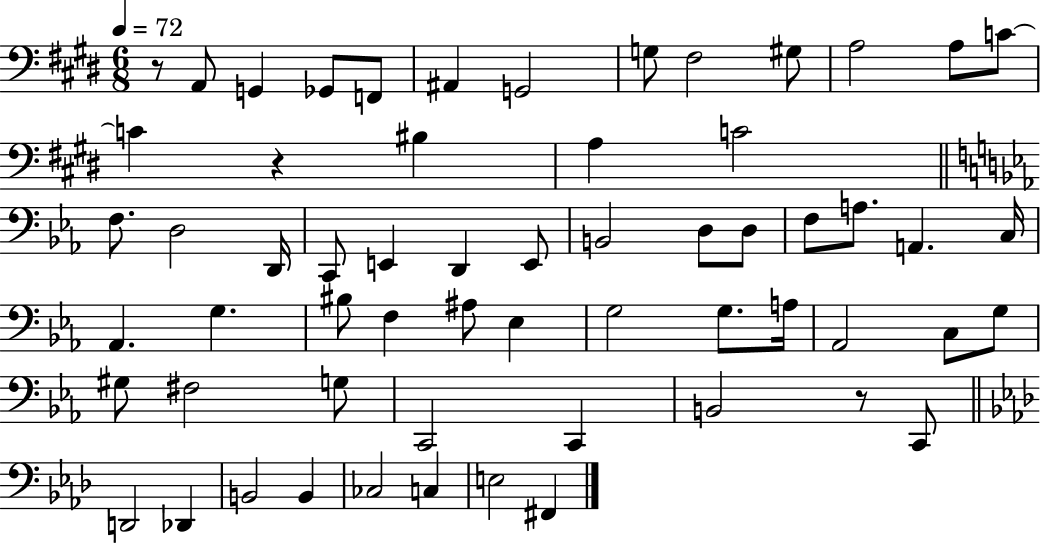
{
  \clef bass
  \numericTimeSignature
  \time 6/8
  \key e \major
  \tempo 4 = 72
  r8 a,8 g,4 ges,8 f,8 | ais,4 g,2 | g8 fis2 gis8 | a2 a8 c'8~ | \break c'4 r4 bis4 | a4 c'2 | \bar "||" \break \key ees \major f8. d2 d,16 | c,8 e,4 d,4 e,8 | b,2 d8 d8 | f8 a8. a,4. c16 | \break aes,4. g4. | bis8 f4 ais8 ees4 | g2 g8. a16 | aes,2 c8 g8 | \break gis8 fis2 g8 | c,2 c,4 | b,2 r8 c,8 | \bar "||" \break \key aes \major d,2 des,4 | b,2 b,4 | ces2 c4 | e2 fis,4 | \break \bar "|."
}